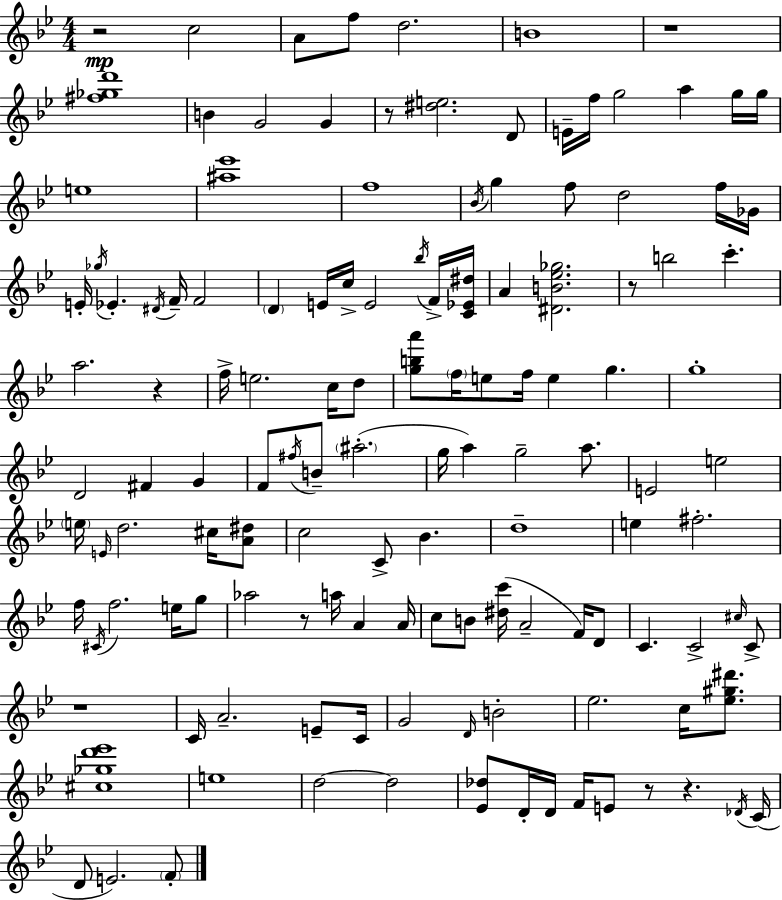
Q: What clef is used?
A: treble